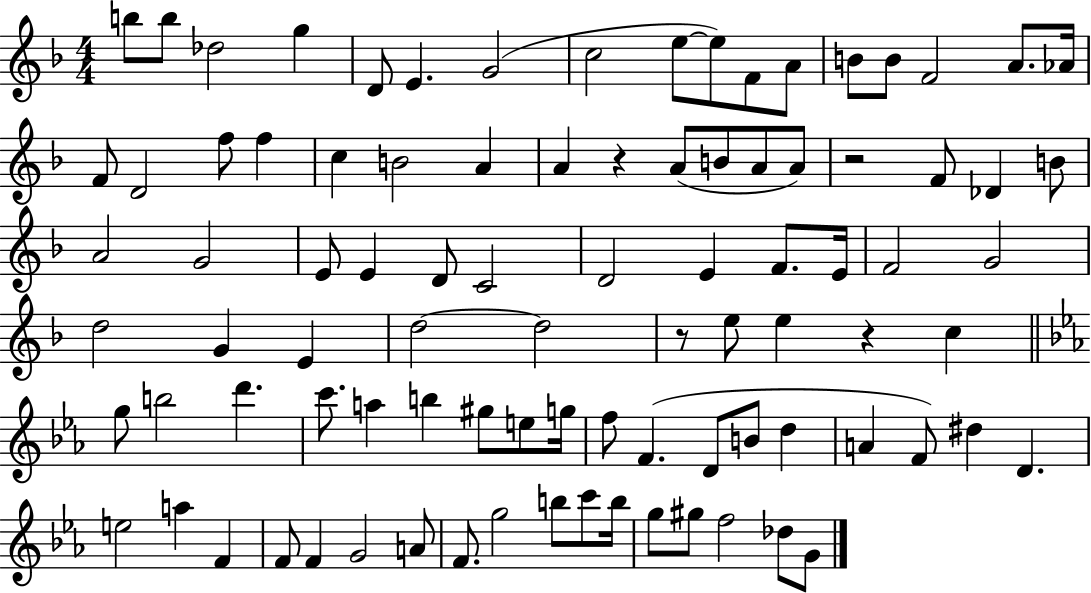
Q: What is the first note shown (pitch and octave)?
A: B5